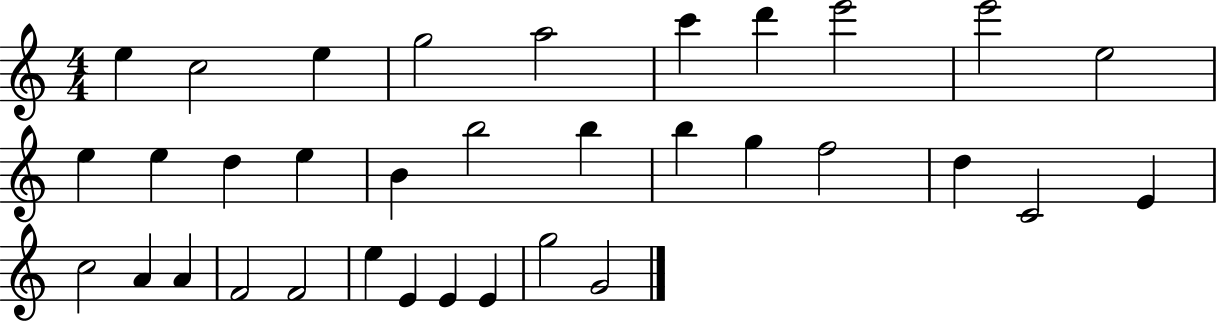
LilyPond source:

{
  \clef treble
  \numericTimeSignature
  \time 4/4
  \key c \major
  e''4 c''2 e''4 | g''2 a''2 | c'''4 d'''4 e'''2 | e'''2 e''2 | \break e''4 e''4 d''4 e''4 | b'4 b''2 b''4 | b''4 g''4 f''2 | d''4 c'2 e'4 | \break c''2 a'4 a'4 | f'2 f'2 | e''4 e'4 e'4 e'4 | g''2 g'2 | \break \bar "|."
}